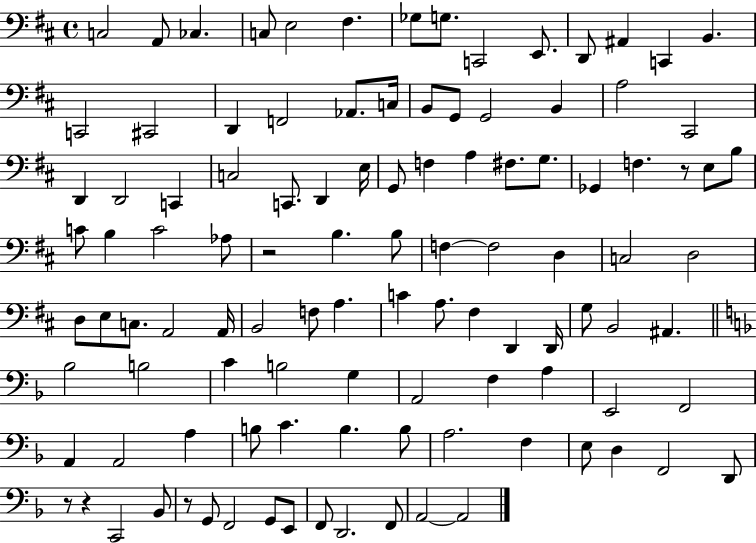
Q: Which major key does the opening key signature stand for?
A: D major